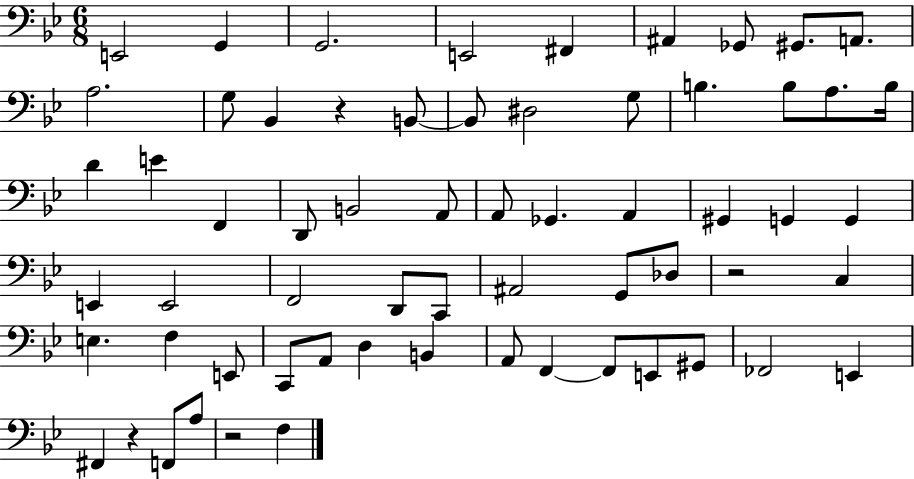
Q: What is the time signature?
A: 6/8